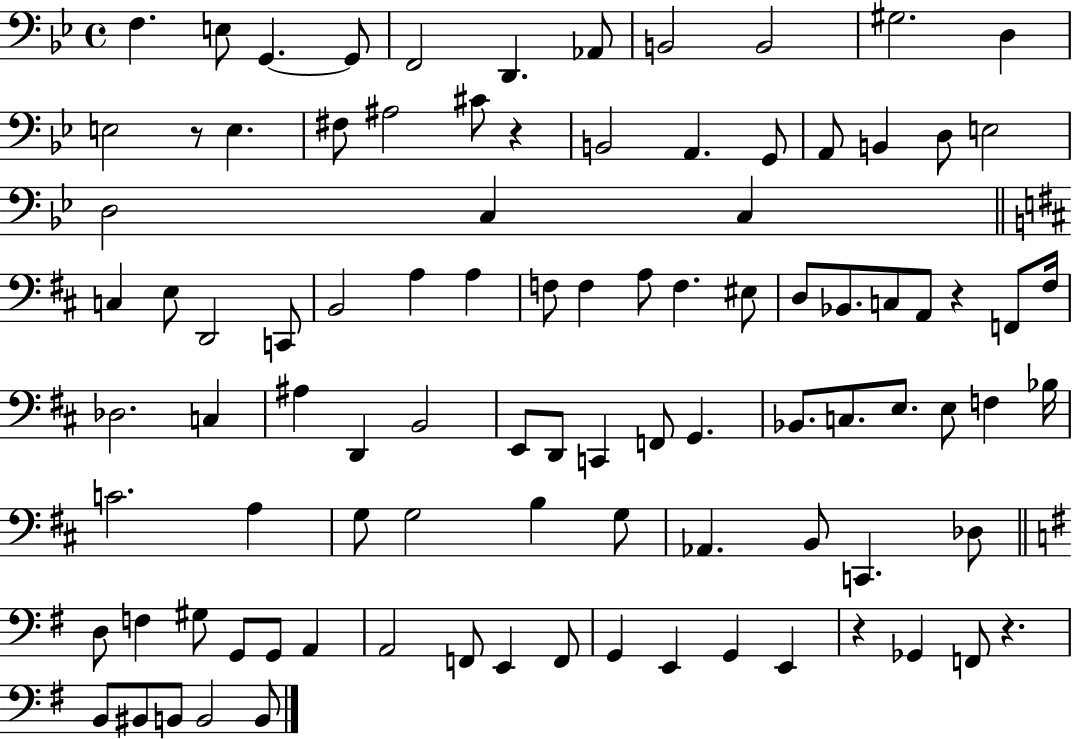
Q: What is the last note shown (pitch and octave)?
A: B2